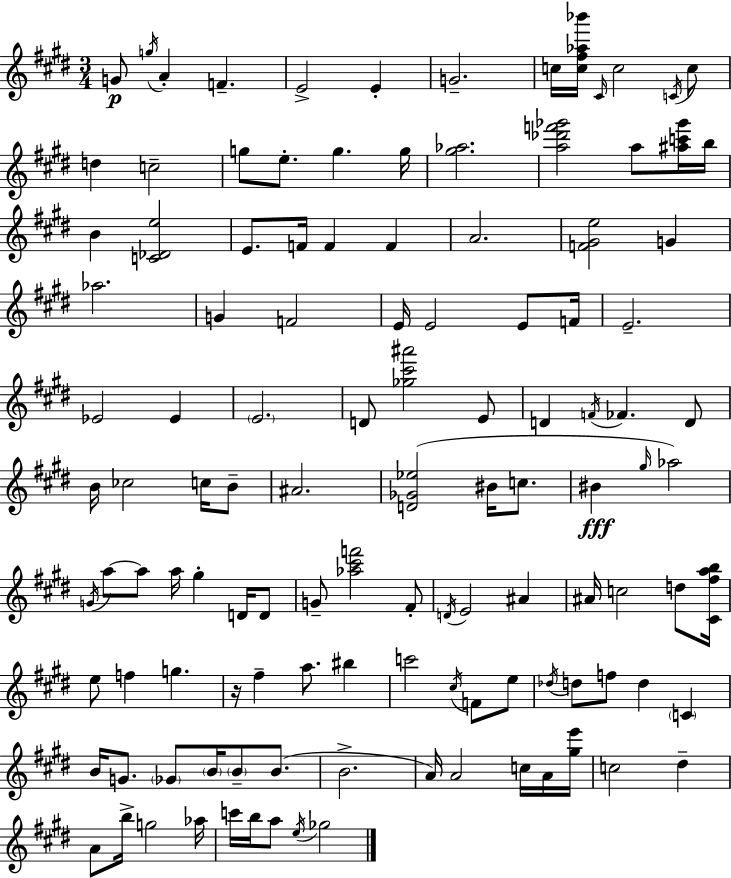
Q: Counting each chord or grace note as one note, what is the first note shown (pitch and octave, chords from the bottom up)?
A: G4